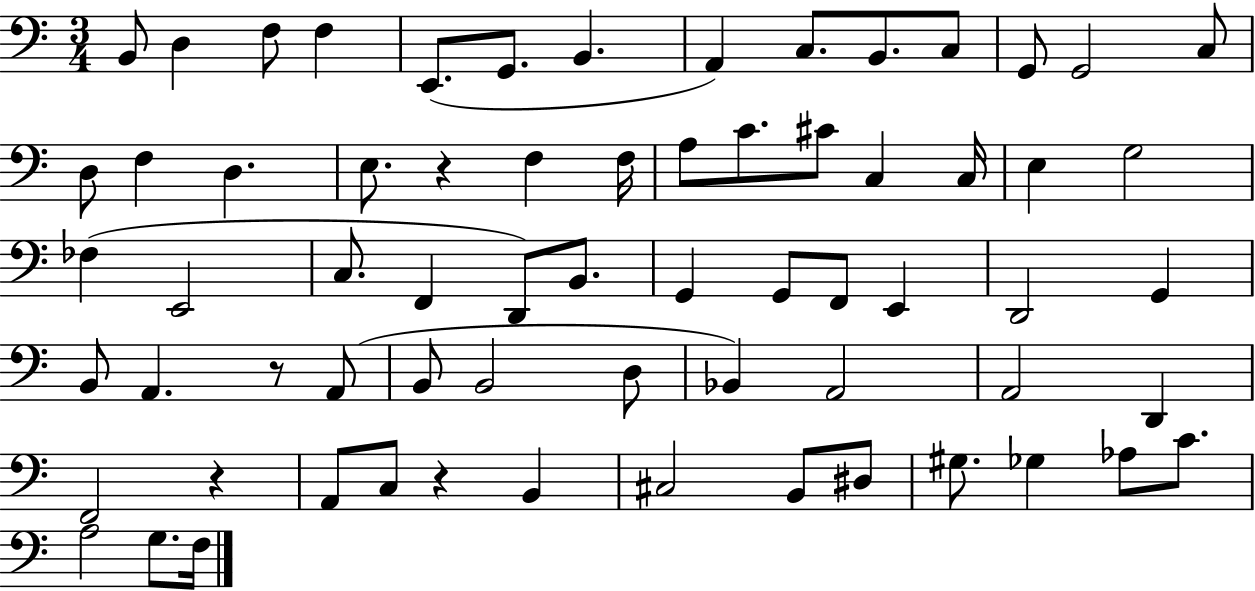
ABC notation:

X:1
T:
M:3/4
L:1/8
K:C clef=bass
B,, D,2 F, F,2 | (E,,3/2 G,,3/2 B,,3 | A,,2) C,3/2 B,,3/2 C, | G,, G,,4 C, |
D, F,2 D,3 | E,3/2 z2 F,2 F,/2 | A, C3/2 ^C =C,2 =C,/2 | E,2 G,4 |
(_F,2 E,,4 | C,3/2 F,,2 D,,) B,,3/2 | G,,2 G,, F,, E,,2 | D,,4 G,,2 |
B,, A,,3 z (A,, | B,, B,,4 D, | _B,,2) A,,4 | A,,4 D,,2 |
F,,4 z2 | A,, C, z2 B,,2 | ^C,4 B,, ^D, | ^G,3/2 _G,2 _A, C3/2 |
A,4 G,3/2 F,/2 |]